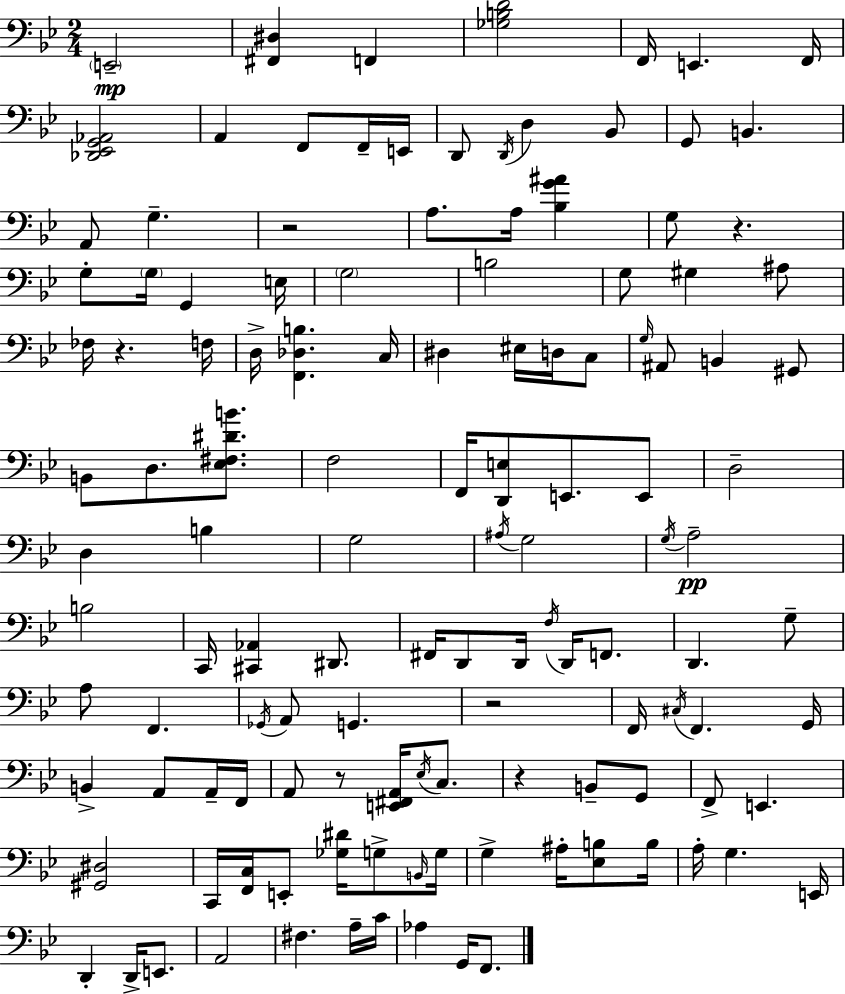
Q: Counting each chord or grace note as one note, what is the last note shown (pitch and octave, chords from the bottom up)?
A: F2